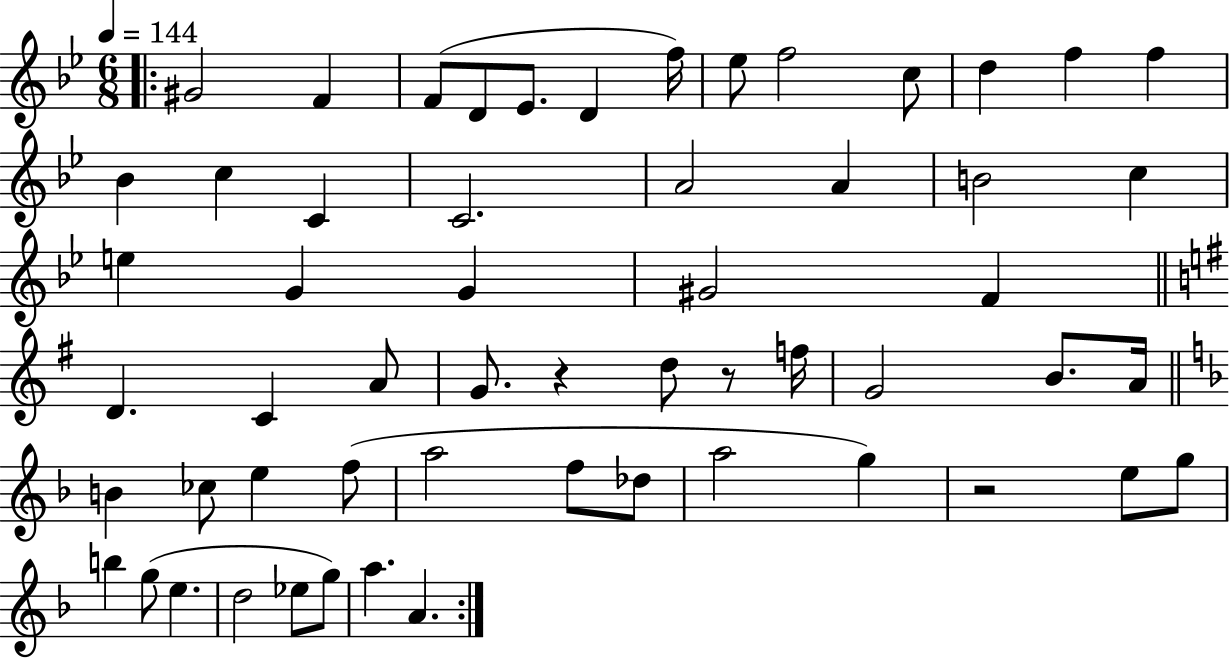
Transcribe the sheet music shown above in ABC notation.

X:1
T:
M:6/8
L:1/8
Q:1/4=144
K:Bb
|: ^G4 F2 | (F D E3/2 D2 f/2) | e f4 c | d2 f2 f2 |
B2 c2 C2 | C6 | A4 A2 | =B4 c2 |
=e2 G2 G2 | ^G4 F2 ||
K:G
D3 C2 A | G3/2 z2 d z =f/2 | G4 B3/2 A/2 ||
K:F
=B2 _c e2 (f | a4 f _d | a4 g2) | z4 e g |
=b2 (g e3 | d4 _e g) | a3 A3 :|